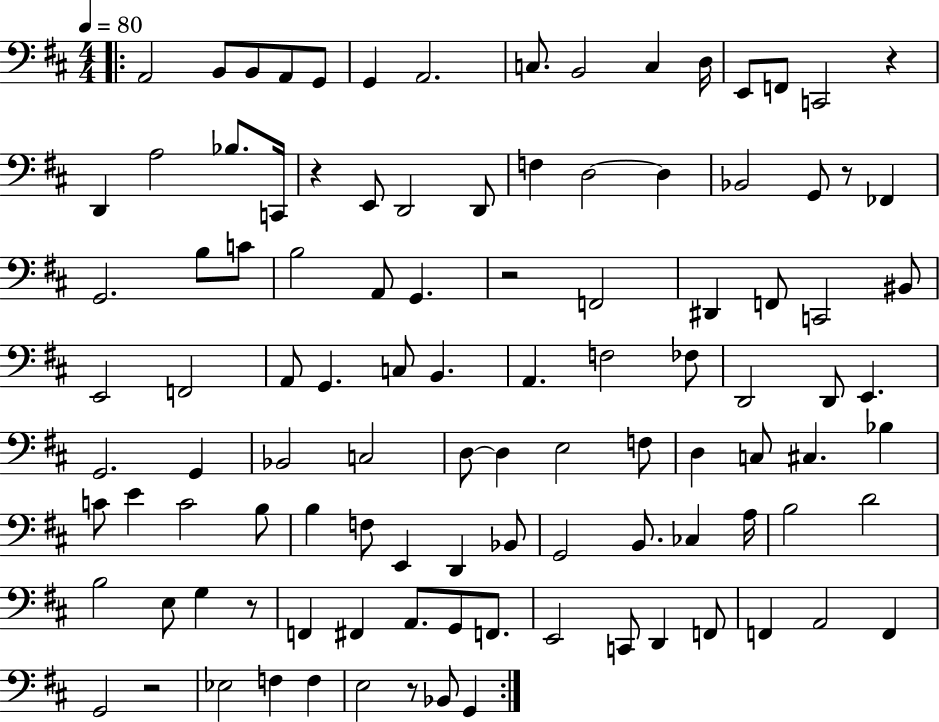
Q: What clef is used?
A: bass